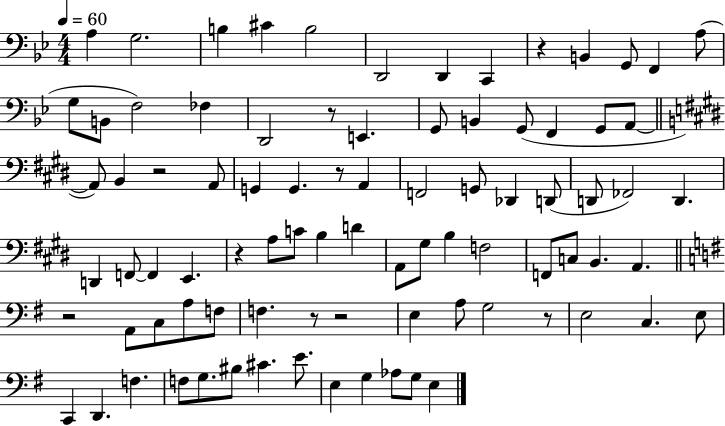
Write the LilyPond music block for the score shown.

{
  \clef bass
  \numericTimeSignature
  \time 4/4
  \key bes \major
  \tempo 4 = 60
  a4 g2. | b4 cis'4 b2 | d,2 d,4 c,4 | r4 b,4 g,8 f,4 a8( | \break g8 b,8 f2) fes4 | d,2 r8 e,4. | g,8 b,4 g,8( f,4 g,8 a,8~ | \bar "||" \break \key e \major a,8) b,4 r2 a,8 | g,4 g,4. r8 a,4 | f,2 g,8 des,4 d,8( | d,8 fes,2) d,4. | \break d,4 f,8~ f,4 e,4. | r4 a8 c'8 b4 d'4 | a,8 gis8 b4 f2 | f,8 c8 b,4. a,4. | \break \bar "||" \break \key e \minor r2 a,8 c8 a8 f8 | f4. r8 r2 | e4 a8 g2 r8 | e2 c4. e8 | \break c,4 d,4. f4. | f8 g8. bis8 cis'4. e'8. | e4 g4 aes8 g8 e4 | \bar "|."
}